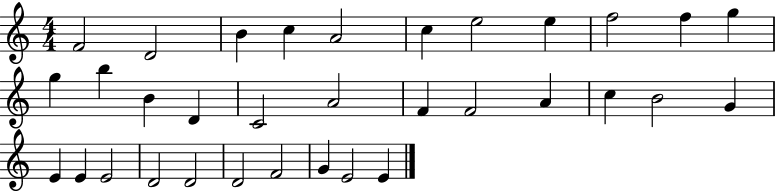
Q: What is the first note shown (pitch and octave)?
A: F4